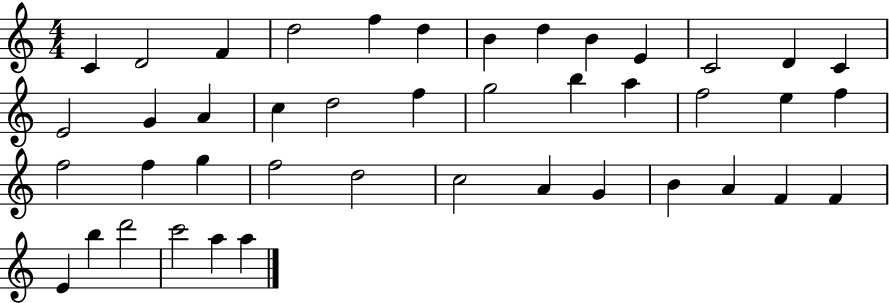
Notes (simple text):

C4/q D4/h F4/q D5/h F5/q D5/q B4/q D5/q B4/q E4/q C4/h D4/q C4/q E4/h G4/q A4/q C5/q D5/h F5/q G5/h B5/q A5/q F5/h E5/q F5/q F5/h F5/q G5/q F5/h D5/h C5/h A4/q G4/q B4/q A4/q F4/q F4/q E4/q B5/q D6/h C6/h A5/q A5/q